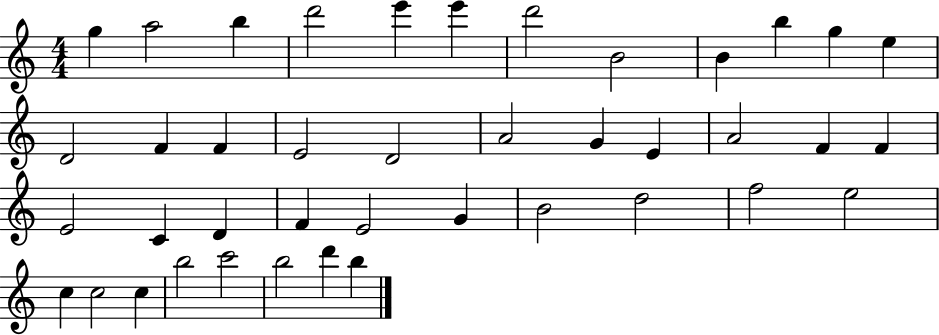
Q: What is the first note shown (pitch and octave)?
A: G5